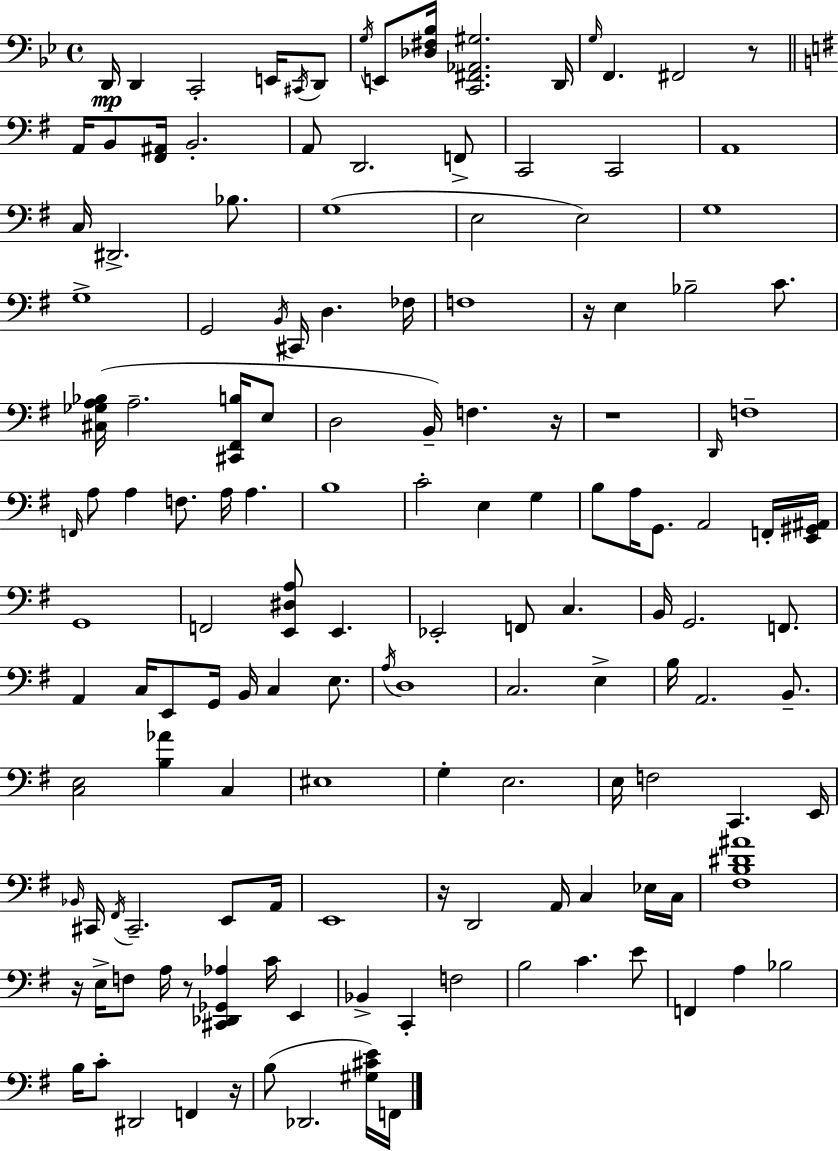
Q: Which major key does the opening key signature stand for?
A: Bb major